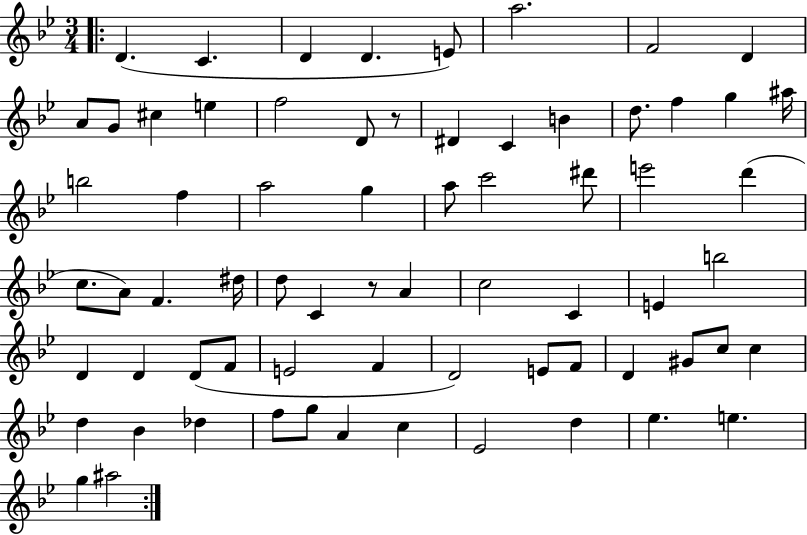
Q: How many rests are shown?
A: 2